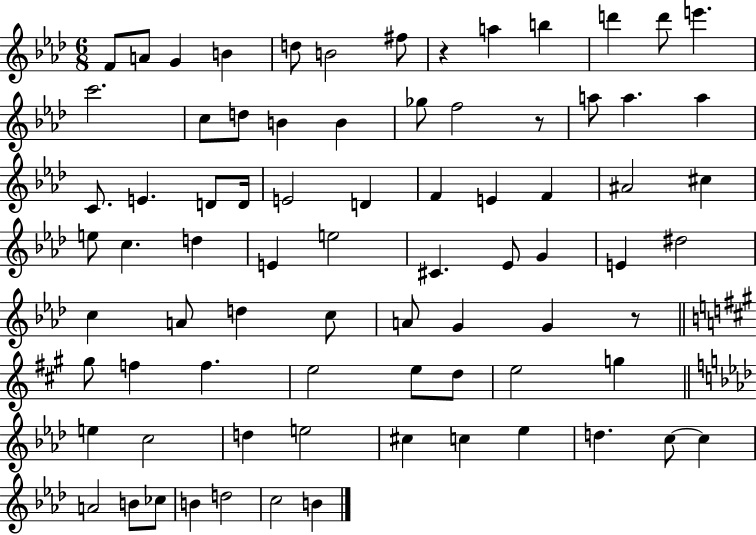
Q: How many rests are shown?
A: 3